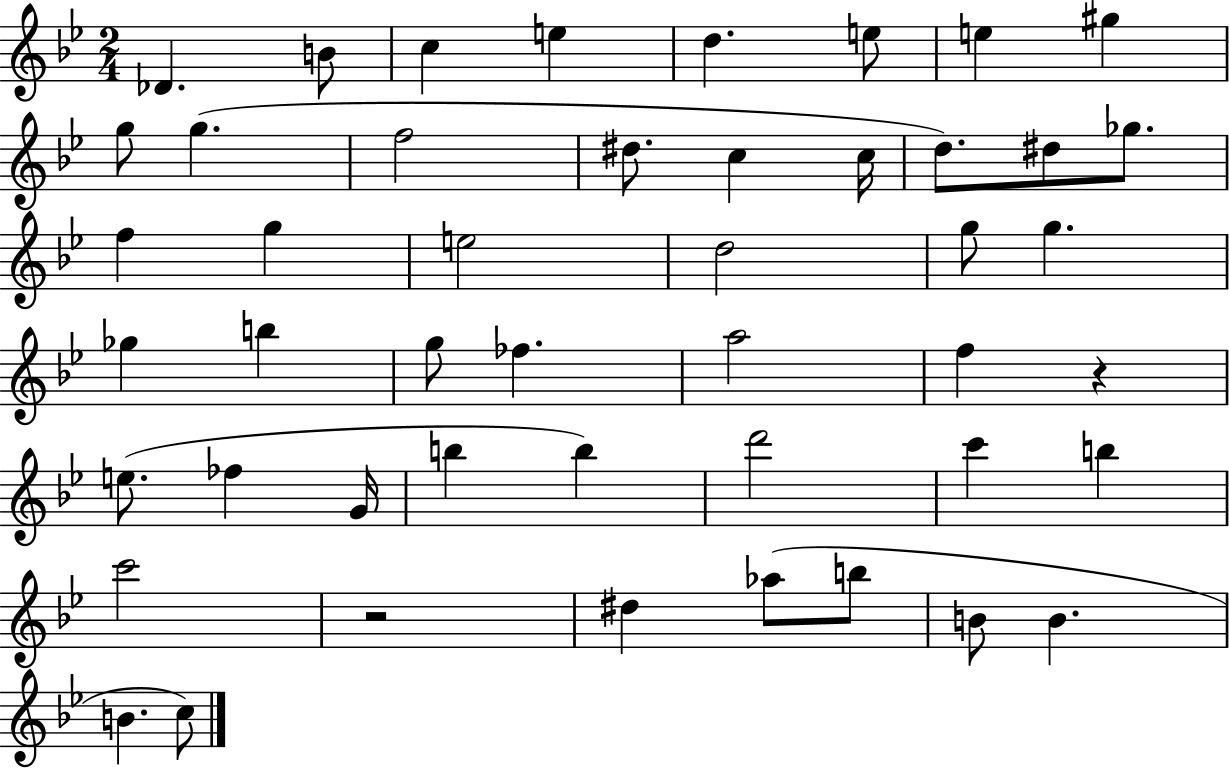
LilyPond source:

{
  \clef treble
  \numericTimeSignature
  \time 2/4
  \key bes \major
  des'4. b'8 | c''4 e''4 | d''4. e''8 | e''4 gis''4 | \break g''8 g''4.( | f''2 | dis''8. c''4 c''16 | d''8.) dis''8 ges''8. | \break f''4 g''4 | e''2 | d''2 | g''8 g''4. | \break ges''4 b''4 | g''8 fes''4. | a''2 | f''4 r4 | \break e''8.( fes''4 g'16 | b''4 b''4) | d'''2 | c'''4 b''4 | \break c'''2 | r2 | dis''4 aes''8( b''8 | b'8 b'4. | \break b'4. c''8) | \bar "|."
}